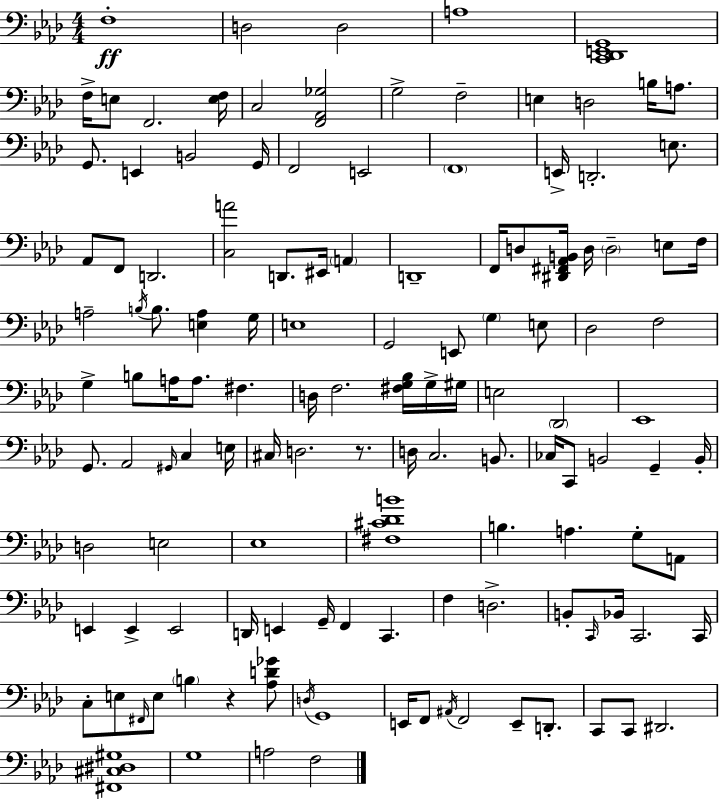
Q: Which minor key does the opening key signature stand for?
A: F minor